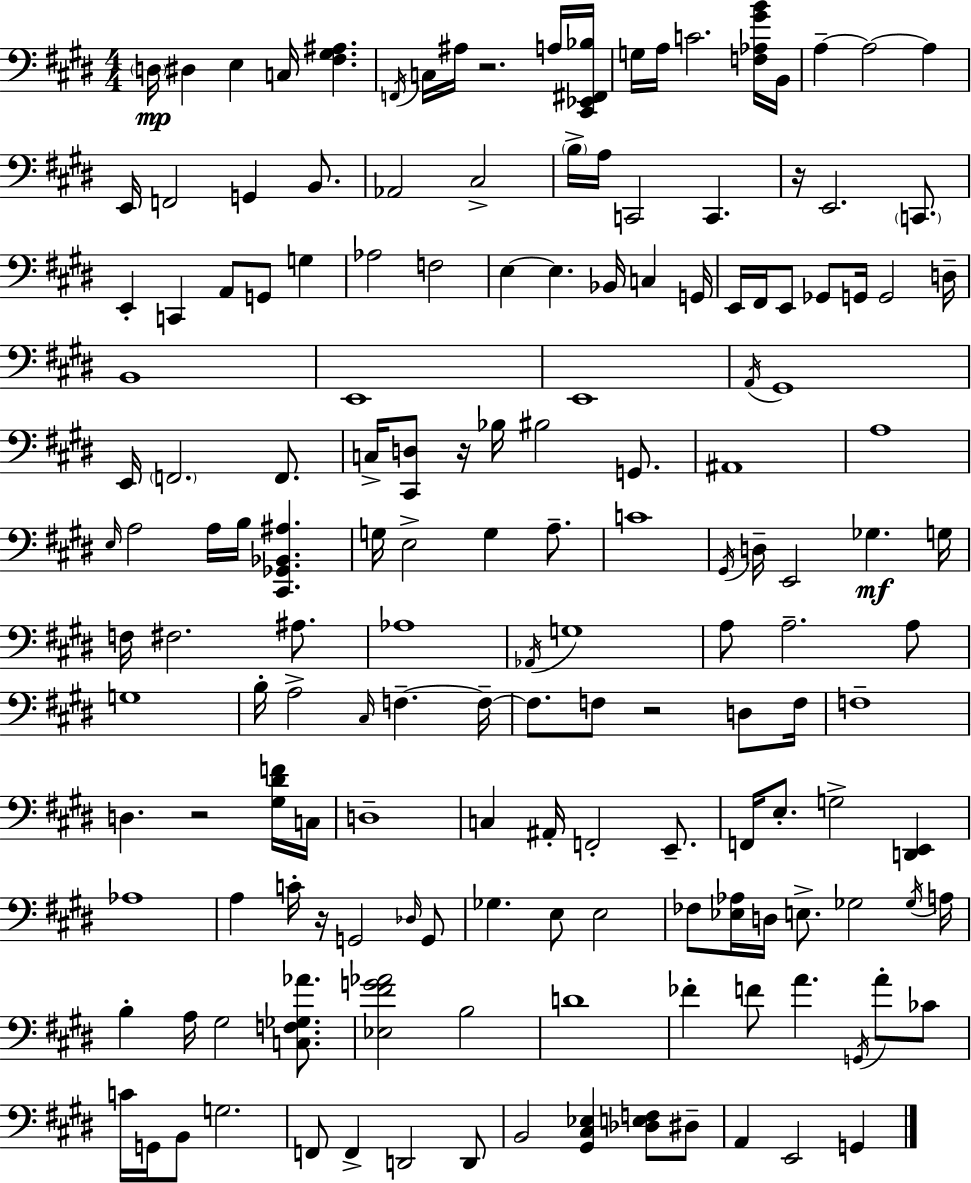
X:1
T:
M:4/4
L:1/8
K:E clef=bass
!mp!=D,/2 ^D,2 E,2 =C,/2 [F,G,^A,]3 | {/=F,,/2} =C,/2 ^A,/2 z6 =A,/2 [^C,,_E,,^F,,_B,]/2 | =G,/2 A,/2 =C6 [=F,_A,^GB]/2 B,,/2 | !tenuto!A,2- A,4- A,2 |
E,,/2 =F,,4 =G,,2 B,,3/2 | _A,,4 !accent!C,4 | !accent!B,/2 A,/2 =C,,4 =C,,3 | z/2 E,,6 =C,,3/2 |
.E,,2 =C,,2 A,, =G,, =G,2 | _A,4 =F,4 | E,2- E,3 _B,,/2 =C,2 =G,,/2 | E,,/2 F,,/2 E,, _G,, =G,,/2 =G,,4 !tenuto!=D,/2 |
B,,8 | E,,8 | E,,8 | {/A,,/2} G,,8 |
E,,/2 =F,,6 =F,,3/2 | !accent!=C,/2 [^C,,=D,] z/2 _B,/2 ^B,4 =G,,3/2 | ^A,,8 | A,8 |
{E,/2} A,4 A,/2 B,/2 [C,,_G,,_B,,^A,]3 | =G,/2 !accent!E,4 =G,2 !tenuto!A,3/2 | =C8 | {/G,,/2} !tenuto!=D,/2 E,,4 !mf!_G,3 =G,/2 |
=F,/2 ^F,6 ^A,3/2 | _A,8 | {/_A,,/2} =G,8 | A, !tenuto!A,6 A, |
=G,8 | .B,/2 !accent!A,4 {C,/2} !tenuto!=F,3- !tenuto!=F,/2- | =F,3/2 =F, z4 =D, =F,/2 | !tenuto!=F,8 |
=D,3 z4 [G,^D=F]/2 =C,/2 | !tenuto!=D,8 | =C,2 .^A,,/2 .=F,,4 !tenuto!E,,3/2 | =F,,/2 .E,3/2 !accent!=G,4 [=D,,E,,]2 |
_A,8 | A,2 .=C/2 z/2 =G,,4 {_D,/2} =G,, | _G,3 E, E,4 | _F, [_E,_A,]/2 =D,/2 !accent!=E,3/2 _G,4 {/_G,/2} =A,/2 |
.B,2 A,/2 G,4 [=C,=F,_G,_A]3/2 | [_E,F=G_A]4 B,4 | =D8 | ._F2 =F A3 {/=G,,/2} .A _C |
=C/2 =G,,/2 B,, =G,6 | =F,, !accent!=F,,2 =D,,4 =D,, | B,,4 [G,,C,_E,]2 [_D,=E,=F,] !tenuto!^D, | A,,2 E,,4 =G,,2 |]